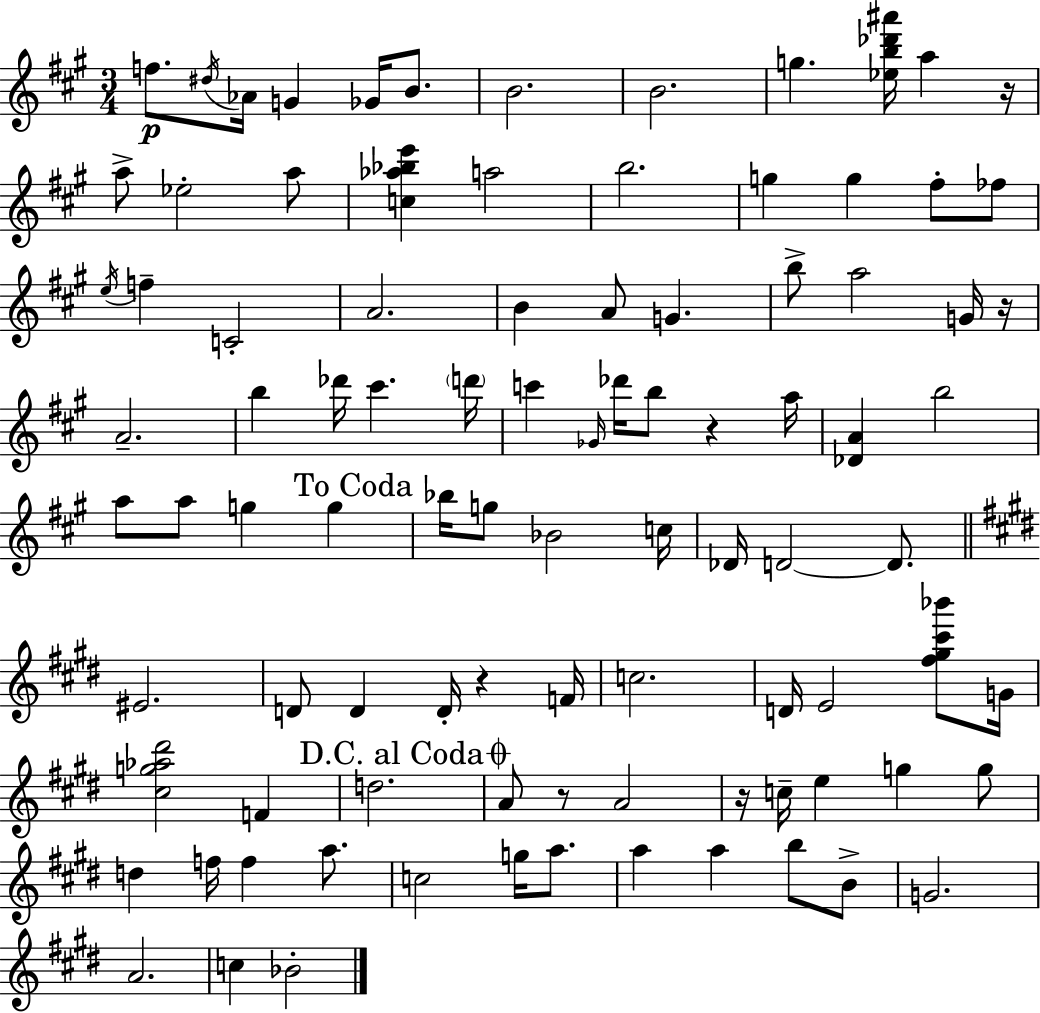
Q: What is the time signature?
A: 3/4